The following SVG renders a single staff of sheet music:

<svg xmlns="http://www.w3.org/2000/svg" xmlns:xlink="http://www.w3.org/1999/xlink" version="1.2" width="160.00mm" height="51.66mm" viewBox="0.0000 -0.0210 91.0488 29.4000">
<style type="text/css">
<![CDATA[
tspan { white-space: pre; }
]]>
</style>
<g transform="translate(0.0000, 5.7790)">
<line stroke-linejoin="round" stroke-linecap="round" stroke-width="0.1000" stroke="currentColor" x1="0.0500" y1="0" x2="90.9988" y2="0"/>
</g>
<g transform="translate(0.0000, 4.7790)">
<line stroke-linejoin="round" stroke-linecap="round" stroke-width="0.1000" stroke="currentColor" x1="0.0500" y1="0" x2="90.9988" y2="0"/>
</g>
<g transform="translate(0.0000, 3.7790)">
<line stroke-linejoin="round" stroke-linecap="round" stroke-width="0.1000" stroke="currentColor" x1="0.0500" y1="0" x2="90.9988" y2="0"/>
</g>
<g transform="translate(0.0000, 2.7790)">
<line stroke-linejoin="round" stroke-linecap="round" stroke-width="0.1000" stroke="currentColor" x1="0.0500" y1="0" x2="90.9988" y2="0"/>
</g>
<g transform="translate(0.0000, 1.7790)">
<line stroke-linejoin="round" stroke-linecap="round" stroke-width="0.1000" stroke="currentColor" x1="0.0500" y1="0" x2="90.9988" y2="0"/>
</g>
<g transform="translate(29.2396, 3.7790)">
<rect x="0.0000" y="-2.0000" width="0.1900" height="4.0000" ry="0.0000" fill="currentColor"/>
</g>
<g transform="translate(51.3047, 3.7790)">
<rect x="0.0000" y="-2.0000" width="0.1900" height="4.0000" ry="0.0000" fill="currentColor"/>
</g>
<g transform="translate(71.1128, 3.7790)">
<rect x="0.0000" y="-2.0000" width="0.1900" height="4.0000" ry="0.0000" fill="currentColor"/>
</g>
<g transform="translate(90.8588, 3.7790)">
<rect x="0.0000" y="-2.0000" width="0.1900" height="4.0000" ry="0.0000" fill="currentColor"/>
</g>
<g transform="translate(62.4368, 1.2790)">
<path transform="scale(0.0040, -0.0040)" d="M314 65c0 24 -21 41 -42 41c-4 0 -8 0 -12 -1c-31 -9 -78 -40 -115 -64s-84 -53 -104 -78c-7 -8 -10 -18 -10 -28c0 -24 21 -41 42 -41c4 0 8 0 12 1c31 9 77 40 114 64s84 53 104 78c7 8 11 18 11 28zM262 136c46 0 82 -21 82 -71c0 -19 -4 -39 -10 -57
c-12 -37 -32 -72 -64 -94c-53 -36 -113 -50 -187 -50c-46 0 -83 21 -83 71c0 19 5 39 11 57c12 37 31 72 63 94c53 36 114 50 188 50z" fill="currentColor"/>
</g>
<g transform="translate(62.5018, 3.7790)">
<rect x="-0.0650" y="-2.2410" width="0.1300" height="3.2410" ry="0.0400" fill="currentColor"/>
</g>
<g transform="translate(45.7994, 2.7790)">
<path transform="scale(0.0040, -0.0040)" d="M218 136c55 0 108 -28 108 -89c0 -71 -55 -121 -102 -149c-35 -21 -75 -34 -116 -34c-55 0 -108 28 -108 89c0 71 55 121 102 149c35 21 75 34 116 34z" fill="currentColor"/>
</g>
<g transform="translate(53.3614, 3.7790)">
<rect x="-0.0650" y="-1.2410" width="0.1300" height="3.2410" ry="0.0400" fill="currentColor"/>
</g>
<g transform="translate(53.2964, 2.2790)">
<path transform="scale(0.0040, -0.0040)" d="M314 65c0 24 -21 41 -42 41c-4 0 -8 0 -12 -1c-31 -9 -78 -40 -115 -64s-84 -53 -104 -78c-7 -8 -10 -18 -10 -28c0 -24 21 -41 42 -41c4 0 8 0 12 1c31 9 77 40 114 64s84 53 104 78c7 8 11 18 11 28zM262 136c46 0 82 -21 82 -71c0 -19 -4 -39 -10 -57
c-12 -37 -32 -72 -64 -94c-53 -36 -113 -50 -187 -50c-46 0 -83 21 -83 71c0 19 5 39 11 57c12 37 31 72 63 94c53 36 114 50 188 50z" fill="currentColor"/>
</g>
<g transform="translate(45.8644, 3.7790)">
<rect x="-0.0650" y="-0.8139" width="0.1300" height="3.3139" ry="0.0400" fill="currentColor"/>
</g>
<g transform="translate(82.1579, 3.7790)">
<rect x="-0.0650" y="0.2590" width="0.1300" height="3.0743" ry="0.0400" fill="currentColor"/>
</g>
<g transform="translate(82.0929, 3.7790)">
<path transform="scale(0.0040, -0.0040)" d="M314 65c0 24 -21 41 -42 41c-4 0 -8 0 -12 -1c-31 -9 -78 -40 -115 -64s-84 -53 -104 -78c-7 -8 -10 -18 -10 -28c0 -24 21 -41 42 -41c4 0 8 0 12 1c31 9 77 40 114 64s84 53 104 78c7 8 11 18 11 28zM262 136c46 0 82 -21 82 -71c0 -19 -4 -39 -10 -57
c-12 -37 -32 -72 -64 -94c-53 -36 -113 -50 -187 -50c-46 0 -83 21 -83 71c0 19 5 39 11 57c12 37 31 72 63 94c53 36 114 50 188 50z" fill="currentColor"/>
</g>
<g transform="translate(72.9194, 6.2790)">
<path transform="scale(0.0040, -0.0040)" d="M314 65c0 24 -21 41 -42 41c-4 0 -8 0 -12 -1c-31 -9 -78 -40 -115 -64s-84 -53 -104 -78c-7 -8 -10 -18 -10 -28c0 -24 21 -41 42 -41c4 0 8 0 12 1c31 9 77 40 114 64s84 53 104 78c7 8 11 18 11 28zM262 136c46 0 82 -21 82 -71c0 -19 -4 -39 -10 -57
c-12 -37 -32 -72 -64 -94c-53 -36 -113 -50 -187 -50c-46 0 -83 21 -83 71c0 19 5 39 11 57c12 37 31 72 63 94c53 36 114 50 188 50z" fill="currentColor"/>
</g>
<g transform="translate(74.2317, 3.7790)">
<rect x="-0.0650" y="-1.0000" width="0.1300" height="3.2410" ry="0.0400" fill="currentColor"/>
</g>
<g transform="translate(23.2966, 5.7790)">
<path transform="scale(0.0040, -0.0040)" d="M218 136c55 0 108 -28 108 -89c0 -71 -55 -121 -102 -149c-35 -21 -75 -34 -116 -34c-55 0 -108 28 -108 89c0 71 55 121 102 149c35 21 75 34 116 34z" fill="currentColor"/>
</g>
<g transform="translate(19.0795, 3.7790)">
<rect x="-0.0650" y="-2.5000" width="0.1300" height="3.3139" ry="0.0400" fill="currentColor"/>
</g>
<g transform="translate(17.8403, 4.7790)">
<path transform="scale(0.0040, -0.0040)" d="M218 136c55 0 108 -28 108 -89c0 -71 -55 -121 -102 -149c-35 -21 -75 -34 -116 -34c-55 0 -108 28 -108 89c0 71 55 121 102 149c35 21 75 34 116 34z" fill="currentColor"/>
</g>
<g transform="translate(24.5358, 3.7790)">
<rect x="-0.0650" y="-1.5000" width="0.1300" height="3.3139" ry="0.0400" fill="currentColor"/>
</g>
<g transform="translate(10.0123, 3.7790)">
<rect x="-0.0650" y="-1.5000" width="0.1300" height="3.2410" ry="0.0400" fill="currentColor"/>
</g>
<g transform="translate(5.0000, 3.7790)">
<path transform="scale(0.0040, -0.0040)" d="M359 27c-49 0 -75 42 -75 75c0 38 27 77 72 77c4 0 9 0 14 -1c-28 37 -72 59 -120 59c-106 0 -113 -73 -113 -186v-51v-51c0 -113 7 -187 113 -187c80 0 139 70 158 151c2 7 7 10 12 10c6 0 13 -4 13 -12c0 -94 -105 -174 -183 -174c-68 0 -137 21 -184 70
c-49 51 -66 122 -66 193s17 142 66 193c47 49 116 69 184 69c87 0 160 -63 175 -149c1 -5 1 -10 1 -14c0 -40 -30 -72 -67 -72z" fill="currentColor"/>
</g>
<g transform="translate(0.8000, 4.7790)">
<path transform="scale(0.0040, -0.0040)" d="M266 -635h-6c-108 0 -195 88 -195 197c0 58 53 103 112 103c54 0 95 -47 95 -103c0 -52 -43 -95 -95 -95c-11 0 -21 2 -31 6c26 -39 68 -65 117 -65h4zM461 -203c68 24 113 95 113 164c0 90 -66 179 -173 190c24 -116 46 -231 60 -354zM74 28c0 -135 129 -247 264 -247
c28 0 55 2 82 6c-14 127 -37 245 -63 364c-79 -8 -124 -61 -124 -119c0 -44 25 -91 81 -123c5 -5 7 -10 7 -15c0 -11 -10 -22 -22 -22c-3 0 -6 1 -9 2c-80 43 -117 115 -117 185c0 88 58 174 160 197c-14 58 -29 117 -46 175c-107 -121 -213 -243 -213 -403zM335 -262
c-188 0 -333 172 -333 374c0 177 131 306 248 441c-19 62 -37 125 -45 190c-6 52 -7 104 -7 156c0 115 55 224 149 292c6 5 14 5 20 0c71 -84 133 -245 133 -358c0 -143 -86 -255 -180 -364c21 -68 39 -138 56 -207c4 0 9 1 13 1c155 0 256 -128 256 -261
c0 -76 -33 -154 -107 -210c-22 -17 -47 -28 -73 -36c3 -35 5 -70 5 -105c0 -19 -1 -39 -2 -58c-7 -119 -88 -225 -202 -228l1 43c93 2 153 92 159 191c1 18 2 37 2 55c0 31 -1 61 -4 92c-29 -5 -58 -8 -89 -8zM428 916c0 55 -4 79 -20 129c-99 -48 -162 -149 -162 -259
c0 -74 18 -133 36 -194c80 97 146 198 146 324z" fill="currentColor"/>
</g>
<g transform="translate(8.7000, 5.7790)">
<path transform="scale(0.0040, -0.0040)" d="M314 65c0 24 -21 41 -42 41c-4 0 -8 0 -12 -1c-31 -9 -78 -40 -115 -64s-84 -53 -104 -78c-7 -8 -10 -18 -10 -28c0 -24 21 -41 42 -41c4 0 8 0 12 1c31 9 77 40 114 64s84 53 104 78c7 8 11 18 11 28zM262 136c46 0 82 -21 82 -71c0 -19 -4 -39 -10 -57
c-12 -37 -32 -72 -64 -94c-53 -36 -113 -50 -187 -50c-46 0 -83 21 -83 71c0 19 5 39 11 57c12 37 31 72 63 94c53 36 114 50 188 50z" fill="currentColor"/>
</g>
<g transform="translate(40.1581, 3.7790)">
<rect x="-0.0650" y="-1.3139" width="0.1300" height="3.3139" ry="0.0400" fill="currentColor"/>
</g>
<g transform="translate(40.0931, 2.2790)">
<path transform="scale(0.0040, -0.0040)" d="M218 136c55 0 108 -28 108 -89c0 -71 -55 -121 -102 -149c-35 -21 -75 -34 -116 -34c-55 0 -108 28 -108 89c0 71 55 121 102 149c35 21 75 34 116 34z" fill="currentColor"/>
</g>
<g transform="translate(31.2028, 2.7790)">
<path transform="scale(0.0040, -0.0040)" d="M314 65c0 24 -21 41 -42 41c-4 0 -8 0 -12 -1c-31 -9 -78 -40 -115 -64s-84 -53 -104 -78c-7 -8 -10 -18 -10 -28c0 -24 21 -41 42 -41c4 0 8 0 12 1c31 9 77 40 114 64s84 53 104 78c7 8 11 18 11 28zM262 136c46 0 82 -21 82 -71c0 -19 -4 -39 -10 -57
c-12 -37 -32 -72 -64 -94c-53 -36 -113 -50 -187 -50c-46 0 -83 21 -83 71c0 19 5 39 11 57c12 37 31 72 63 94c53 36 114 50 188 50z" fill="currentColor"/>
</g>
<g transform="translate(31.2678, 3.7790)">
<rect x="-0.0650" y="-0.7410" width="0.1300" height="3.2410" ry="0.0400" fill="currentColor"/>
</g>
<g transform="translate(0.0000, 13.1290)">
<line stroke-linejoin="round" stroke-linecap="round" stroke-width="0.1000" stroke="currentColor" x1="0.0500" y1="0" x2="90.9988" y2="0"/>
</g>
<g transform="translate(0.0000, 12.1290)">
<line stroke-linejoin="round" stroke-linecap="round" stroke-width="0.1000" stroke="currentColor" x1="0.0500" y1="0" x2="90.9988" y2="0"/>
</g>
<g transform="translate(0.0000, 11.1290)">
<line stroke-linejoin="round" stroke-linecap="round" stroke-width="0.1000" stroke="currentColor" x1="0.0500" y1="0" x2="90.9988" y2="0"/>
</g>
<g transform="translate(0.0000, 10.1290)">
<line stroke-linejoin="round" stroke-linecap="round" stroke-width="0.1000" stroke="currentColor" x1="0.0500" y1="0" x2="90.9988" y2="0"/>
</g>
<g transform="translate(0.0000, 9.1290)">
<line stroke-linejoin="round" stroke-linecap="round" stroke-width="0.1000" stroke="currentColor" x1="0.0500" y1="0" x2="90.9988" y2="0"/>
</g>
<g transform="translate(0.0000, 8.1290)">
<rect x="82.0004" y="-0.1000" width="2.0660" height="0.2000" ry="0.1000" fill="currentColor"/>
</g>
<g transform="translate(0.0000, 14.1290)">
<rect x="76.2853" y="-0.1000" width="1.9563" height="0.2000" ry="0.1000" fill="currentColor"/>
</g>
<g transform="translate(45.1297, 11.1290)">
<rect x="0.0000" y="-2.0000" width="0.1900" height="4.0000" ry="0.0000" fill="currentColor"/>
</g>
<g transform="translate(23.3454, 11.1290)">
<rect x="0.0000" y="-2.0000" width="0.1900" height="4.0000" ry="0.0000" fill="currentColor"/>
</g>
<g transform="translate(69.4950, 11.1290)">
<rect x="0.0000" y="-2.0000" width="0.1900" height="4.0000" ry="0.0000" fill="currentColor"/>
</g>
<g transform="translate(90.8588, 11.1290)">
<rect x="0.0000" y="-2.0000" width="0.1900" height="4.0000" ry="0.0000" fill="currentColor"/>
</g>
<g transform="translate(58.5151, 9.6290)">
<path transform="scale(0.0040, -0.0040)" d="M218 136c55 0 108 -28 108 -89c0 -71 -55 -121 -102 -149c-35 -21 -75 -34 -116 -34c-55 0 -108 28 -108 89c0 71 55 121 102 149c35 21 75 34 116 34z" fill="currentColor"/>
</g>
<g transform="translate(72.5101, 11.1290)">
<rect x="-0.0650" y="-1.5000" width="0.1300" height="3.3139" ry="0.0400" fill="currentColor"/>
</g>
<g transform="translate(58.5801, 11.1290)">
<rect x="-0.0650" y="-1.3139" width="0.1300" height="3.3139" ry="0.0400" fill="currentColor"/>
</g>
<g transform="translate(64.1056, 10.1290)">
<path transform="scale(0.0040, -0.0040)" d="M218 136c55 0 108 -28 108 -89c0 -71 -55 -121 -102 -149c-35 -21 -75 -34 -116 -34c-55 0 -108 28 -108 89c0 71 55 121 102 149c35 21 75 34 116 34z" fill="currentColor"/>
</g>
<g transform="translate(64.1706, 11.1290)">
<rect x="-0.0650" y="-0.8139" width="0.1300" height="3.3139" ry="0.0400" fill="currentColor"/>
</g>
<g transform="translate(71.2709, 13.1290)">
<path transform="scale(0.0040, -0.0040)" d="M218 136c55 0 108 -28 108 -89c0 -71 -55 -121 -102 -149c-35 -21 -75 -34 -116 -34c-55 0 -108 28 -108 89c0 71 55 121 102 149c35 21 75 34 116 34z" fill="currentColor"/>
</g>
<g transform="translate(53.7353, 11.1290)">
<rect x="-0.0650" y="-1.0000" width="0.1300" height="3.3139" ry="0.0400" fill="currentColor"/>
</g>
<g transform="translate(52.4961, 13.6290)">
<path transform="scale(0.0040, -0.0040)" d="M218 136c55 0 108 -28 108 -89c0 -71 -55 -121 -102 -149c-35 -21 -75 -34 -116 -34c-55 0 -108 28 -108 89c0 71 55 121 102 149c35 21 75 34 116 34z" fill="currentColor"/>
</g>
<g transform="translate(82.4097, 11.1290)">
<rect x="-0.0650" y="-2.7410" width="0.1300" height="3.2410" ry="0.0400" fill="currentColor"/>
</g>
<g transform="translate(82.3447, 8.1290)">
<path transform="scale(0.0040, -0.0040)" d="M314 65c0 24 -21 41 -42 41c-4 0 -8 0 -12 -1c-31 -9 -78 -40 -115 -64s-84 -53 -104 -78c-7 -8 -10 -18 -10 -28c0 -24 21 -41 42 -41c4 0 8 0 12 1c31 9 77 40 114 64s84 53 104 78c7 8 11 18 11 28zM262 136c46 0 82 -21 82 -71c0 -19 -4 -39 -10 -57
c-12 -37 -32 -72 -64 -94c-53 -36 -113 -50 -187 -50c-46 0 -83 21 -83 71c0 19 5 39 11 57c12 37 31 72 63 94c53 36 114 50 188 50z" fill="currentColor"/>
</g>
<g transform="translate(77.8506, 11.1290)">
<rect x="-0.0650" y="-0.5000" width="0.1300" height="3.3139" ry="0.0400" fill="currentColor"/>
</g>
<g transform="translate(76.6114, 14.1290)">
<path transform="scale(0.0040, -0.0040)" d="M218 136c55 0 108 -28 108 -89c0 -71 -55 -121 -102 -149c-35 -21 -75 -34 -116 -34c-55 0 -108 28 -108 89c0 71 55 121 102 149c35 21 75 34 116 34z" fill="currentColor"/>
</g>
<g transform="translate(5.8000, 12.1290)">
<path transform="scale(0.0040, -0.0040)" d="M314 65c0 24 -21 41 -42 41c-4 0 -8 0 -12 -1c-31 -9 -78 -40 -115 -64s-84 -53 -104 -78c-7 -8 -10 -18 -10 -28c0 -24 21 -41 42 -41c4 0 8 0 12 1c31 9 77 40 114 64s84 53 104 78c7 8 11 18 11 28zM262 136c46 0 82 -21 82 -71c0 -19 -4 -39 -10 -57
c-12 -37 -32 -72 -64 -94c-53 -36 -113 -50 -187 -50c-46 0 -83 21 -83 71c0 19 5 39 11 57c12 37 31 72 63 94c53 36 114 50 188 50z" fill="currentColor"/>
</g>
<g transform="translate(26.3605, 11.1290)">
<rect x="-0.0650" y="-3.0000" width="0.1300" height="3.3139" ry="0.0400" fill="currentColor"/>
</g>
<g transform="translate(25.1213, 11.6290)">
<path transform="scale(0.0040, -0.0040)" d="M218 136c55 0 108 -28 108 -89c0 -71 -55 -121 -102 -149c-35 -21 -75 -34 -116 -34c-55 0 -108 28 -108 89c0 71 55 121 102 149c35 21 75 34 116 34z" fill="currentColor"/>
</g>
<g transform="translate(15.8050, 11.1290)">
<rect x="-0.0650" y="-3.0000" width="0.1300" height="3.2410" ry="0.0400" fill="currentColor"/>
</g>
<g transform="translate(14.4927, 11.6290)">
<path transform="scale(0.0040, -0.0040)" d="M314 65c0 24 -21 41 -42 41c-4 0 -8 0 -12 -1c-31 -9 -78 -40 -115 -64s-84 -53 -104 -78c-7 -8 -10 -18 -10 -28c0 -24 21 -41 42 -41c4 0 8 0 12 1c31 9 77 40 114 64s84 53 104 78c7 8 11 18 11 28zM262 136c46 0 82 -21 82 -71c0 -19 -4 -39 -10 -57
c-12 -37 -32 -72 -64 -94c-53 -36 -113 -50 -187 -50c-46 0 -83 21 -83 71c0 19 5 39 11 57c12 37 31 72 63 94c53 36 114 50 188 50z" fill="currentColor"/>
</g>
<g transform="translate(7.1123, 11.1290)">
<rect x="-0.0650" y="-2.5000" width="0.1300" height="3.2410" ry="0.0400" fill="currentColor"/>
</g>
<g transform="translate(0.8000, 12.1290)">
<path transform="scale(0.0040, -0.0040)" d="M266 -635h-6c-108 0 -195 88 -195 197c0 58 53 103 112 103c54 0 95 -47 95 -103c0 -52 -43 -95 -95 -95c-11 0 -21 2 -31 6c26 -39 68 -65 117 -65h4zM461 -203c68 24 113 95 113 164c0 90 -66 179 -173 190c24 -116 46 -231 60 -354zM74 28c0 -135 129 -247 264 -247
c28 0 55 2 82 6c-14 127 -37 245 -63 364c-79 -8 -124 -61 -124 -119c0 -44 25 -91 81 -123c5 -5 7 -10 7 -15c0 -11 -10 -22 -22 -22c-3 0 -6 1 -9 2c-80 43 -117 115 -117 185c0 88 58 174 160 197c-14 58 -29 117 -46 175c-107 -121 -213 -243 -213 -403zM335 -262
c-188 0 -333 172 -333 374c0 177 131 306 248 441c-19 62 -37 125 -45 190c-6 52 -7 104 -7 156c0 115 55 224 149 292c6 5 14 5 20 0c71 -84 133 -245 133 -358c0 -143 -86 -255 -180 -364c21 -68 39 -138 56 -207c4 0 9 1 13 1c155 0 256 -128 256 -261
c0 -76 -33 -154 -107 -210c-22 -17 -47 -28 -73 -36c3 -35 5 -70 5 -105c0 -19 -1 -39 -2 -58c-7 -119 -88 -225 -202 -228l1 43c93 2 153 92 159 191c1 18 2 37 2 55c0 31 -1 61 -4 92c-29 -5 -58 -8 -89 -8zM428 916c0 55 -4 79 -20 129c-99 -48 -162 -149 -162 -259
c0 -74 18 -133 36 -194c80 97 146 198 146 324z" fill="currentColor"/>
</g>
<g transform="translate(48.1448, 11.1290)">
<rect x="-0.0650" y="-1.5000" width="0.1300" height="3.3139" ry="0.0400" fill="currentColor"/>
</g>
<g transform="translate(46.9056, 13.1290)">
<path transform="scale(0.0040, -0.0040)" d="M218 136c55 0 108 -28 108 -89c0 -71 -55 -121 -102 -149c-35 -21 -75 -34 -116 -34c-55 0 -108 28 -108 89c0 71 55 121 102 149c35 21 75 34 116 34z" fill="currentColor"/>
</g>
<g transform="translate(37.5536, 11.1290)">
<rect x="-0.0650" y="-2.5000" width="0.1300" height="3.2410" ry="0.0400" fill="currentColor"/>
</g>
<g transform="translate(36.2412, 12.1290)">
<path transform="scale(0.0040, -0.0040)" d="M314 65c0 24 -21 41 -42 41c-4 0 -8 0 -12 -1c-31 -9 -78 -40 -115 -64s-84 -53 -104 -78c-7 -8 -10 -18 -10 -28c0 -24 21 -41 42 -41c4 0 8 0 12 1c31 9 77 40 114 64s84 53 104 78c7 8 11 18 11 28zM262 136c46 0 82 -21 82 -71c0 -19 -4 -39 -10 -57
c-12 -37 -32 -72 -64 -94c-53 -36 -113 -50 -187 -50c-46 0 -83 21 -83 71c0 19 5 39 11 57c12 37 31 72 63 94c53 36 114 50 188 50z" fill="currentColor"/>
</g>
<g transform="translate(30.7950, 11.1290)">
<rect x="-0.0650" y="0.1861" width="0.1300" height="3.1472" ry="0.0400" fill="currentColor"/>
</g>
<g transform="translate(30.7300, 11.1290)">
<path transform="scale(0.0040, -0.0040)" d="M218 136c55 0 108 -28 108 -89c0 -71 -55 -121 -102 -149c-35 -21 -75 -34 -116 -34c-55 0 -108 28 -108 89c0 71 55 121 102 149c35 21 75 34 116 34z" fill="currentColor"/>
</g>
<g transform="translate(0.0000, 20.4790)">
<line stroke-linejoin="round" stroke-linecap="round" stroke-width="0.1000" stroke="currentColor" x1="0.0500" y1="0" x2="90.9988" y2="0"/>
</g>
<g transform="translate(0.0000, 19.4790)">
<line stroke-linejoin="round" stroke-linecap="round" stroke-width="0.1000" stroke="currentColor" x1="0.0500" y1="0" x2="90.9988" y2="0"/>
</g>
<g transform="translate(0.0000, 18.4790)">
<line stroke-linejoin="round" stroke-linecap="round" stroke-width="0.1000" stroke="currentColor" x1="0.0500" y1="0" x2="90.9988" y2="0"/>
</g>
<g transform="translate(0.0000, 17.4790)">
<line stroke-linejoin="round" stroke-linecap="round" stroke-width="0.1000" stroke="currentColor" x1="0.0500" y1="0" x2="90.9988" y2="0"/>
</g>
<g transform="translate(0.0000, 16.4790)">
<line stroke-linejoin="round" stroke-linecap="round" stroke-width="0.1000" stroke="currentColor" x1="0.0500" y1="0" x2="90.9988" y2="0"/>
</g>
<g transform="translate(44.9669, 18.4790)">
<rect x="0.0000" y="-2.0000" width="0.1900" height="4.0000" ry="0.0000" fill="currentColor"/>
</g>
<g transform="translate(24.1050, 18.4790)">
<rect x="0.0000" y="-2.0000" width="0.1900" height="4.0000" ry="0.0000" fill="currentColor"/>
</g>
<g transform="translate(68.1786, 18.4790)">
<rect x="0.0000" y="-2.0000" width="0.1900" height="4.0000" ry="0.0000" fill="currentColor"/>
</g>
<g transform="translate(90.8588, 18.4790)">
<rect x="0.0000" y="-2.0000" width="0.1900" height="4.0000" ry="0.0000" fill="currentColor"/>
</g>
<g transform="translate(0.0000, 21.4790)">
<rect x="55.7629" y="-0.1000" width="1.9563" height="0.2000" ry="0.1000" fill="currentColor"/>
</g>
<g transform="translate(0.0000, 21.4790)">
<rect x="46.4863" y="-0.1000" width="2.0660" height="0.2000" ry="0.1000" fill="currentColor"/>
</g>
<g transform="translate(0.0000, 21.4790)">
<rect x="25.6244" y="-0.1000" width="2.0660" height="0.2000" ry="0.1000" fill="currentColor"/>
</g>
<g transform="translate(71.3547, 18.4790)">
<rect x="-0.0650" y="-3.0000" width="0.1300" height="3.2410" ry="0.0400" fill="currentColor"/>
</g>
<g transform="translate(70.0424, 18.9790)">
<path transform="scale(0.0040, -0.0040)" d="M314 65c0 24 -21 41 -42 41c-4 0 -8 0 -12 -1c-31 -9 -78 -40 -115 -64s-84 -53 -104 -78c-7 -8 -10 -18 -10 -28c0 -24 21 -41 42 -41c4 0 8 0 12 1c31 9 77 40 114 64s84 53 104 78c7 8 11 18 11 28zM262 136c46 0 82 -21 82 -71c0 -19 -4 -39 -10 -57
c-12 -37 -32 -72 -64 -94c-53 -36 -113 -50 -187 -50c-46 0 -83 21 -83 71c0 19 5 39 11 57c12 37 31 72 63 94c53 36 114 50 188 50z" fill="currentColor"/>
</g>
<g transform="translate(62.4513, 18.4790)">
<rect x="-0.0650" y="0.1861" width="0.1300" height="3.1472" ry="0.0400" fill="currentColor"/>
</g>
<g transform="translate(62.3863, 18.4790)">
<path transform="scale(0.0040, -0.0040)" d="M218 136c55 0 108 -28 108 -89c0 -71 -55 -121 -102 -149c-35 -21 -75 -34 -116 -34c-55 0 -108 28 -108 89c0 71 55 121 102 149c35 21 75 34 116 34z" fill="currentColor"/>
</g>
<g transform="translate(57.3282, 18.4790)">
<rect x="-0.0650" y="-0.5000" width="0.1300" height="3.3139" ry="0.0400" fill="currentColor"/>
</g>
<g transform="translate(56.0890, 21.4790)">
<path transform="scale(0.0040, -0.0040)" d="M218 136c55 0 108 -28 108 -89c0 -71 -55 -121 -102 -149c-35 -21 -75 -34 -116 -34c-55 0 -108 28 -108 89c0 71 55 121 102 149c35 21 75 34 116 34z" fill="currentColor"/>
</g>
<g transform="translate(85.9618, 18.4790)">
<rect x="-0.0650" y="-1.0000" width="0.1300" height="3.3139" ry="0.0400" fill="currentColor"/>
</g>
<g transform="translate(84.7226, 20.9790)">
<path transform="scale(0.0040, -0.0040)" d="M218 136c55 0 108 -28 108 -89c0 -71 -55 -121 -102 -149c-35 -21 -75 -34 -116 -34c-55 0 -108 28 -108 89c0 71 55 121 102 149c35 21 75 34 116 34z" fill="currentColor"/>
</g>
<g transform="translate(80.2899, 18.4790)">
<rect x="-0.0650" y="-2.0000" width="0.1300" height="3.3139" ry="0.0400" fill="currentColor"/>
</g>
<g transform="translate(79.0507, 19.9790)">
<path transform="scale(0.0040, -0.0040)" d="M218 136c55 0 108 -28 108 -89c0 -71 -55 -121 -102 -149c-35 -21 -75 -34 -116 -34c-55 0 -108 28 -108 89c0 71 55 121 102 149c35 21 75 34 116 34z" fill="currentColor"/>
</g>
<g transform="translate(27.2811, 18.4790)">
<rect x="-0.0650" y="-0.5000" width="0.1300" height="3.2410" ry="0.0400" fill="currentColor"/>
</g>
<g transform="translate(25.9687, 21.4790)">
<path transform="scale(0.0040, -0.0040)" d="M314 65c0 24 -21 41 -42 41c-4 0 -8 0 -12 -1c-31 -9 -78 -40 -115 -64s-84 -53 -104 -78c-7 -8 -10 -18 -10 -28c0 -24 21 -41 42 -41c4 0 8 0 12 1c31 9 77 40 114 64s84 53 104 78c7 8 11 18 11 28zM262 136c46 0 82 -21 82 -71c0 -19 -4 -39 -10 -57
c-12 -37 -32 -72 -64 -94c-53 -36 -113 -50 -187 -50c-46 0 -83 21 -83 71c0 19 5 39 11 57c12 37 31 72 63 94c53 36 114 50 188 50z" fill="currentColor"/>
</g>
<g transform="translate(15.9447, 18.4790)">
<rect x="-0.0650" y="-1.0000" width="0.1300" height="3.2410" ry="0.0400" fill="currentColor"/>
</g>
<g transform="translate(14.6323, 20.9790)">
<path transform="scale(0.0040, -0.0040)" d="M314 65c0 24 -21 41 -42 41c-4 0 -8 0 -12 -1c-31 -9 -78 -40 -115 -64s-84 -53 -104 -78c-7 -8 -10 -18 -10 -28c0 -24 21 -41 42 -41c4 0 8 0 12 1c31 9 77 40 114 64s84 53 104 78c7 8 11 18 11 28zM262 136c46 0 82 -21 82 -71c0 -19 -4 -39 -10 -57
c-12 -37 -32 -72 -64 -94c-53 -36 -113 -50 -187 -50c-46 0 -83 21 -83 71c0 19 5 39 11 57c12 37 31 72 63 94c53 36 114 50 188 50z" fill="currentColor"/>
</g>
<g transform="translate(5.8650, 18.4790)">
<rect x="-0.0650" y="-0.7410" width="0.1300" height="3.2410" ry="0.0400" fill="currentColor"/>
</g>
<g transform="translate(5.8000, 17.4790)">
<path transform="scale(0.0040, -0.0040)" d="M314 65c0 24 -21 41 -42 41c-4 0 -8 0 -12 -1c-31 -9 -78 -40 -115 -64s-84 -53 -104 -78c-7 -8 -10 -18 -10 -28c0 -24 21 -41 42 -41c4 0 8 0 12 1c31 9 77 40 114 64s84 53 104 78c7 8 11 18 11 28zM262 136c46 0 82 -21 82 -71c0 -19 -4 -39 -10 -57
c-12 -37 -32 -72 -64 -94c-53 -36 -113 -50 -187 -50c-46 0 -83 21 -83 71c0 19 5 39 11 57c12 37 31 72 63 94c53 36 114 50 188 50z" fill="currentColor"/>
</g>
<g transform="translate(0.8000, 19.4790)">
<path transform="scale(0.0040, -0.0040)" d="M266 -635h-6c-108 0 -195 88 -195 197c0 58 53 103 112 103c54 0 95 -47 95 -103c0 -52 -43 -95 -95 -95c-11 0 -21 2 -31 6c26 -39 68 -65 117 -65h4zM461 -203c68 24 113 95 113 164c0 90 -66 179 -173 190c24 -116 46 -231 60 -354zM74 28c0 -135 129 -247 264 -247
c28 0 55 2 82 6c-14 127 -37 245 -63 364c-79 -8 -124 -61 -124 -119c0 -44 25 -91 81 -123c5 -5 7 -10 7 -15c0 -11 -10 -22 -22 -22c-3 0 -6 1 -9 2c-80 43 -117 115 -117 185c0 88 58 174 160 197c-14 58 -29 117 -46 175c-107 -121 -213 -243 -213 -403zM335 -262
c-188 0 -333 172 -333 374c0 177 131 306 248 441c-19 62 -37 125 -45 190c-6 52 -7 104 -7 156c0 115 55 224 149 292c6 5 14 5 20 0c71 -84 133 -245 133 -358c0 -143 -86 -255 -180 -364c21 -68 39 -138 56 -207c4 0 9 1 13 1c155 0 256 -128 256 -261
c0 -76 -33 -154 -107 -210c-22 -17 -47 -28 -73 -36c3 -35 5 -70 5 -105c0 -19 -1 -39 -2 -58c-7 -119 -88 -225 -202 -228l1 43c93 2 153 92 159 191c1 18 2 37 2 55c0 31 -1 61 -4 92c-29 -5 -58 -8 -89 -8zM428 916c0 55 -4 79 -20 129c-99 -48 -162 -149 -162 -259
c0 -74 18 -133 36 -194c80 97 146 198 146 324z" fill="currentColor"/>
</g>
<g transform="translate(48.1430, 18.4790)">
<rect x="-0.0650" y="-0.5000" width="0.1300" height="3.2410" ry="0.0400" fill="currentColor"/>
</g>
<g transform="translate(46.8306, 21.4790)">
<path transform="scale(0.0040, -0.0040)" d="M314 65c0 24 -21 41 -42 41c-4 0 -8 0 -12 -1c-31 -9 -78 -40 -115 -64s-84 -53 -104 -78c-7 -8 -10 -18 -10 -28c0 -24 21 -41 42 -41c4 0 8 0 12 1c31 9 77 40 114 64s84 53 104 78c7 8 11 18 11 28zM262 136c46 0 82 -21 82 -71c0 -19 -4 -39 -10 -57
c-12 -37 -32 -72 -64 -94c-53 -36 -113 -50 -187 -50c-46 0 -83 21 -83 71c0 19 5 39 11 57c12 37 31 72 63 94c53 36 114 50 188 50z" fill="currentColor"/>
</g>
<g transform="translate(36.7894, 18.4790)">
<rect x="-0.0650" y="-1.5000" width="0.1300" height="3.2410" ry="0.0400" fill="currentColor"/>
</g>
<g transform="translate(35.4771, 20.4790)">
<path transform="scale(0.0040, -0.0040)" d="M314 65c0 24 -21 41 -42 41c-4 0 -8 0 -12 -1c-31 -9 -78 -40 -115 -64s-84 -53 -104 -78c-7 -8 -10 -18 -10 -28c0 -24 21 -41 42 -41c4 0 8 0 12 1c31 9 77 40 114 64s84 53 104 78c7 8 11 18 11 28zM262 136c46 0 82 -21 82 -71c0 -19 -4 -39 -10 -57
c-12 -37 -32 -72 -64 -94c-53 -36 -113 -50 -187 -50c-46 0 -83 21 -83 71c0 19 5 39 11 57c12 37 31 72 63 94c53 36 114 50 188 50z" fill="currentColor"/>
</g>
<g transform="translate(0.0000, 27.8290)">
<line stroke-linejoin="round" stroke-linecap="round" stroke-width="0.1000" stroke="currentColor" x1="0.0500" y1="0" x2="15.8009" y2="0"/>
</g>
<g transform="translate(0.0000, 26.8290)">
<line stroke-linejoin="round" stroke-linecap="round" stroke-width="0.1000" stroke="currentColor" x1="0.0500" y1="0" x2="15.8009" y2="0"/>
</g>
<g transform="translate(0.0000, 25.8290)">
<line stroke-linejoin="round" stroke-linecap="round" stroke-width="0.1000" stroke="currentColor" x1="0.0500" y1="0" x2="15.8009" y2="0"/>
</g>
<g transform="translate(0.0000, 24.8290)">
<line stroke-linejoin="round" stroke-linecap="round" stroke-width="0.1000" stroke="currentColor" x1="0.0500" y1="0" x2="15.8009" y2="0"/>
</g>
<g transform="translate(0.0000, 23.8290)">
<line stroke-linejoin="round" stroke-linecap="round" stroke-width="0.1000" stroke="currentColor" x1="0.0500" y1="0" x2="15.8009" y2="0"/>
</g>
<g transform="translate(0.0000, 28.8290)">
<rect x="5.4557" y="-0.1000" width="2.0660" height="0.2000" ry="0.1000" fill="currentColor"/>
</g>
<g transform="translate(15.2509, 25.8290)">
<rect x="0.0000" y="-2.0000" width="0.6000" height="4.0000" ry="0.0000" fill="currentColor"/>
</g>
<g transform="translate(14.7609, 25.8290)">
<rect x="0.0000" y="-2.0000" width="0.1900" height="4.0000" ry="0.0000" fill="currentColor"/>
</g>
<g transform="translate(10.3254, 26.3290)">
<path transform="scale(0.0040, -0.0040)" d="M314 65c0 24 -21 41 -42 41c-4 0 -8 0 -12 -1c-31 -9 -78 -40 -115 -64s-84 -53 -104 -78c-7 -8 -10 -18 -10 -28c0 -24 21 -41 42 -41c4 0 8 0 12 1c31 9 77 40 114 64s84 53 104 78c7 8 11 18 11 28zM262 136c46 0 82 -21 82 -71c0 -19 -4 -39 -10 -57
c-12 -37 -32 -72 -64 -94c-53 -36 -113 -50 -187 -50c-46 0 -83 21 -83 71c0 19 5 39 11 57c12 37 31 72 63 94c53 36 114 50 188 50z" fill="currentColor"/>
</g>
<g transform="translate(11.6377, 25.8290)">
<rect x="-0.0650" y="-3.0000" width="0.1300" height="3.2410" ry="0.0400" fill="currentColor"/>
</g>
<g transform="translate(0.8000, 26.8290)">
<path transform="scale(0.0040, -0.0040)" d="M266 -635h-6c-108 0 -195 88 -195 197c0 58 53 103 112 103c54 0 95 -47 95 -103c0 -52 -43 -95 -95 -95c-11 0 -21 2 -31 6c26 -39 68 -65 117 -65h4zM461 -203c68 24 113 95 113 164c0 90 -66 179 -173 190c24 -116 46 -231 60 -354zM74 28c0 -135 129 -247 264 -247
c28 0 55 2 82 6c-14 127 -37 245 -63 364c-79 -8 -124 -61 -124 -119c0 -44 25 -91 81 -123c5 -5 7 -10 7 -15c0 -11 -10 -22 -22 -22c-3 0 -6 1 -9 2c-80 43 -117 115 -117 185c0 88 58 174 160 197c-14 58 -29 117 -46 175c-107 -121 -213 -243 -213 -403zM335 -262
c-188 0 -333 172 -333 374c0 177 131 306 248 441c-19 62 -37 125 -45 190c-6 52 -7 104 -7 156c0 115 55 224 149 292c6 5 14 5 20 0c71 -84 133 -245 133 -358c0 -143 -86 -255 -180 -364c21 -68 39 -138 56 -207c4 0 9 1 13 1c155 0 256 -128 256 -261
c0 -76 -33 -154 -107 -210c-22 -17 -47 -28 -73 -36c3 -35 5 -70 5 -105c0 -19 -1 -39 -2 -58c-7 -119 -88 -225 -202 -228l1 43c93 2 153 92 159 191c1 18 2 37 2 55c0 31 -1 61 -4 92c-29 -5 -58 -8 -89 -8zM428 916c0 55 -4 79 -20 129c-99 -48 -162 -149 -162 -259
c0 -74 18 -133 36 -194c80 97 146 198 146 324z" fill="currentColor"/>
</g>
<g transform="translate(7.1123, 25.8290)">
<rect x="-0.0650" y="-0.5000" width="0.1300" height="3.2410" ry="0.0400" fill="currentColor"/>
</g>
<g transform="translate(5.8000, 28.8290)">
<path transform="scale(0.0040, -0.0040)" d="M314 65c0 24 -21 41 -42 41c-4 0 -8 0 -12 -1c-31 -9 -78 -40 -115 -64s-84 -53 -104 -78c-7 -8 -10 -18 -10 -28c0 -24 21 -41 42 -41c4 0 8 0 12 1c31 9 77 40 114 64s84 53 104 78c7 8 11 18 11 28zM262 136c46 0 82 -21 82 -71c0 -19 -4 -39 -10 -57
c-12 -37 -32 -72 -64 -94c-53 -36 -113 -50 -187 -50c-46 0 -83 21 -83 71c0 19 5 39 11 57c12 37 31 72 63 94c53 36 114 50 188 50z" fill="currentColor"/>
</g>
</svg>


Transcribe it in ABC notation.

X:1
T:
M:C
L:1/8
K:C
E4 G2 E2 | d4 e2 d2 | e4 g4 | D4 B4 |
G4 A4 | A2 B2 G4 | E2 D2 e2 d2 | E2 C2 a4 |
d4 D4 | C4 E4 | C4 C2 B2 | A4 F2 D2 |
C4 A4 |]